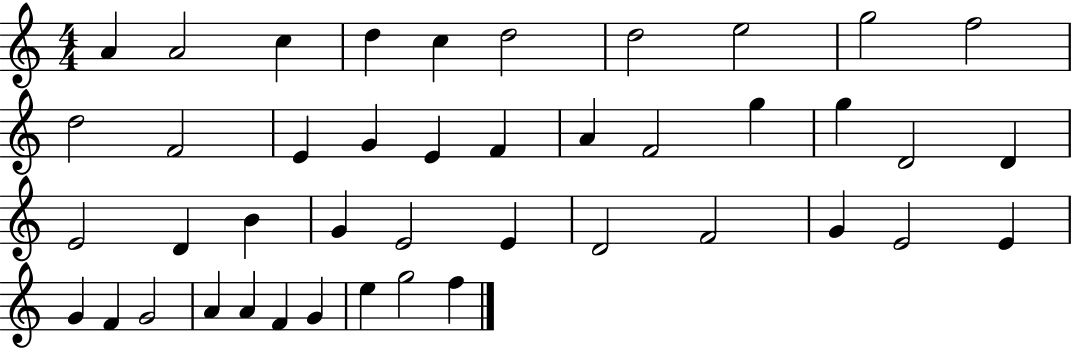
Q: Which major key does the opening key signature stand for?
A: C major